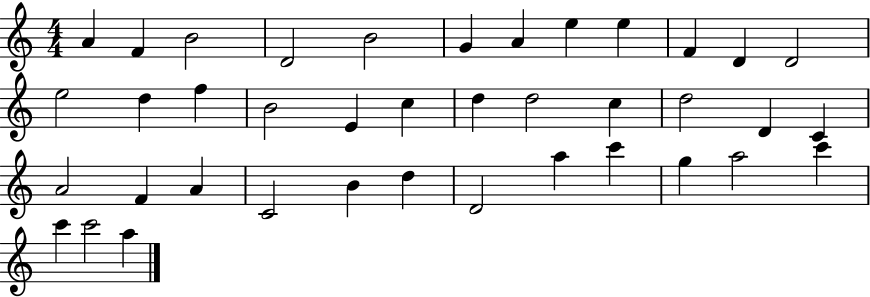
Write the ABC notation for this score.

X:1
T:
M:4/4
L:1/8
K:C
A2 F2 B4 | D4 B4 | G2 A2 e2 e2 | F2 D2 D4 |
e4 d2 f2 | B4 E2 c2 | d2 d4 c2 | d4 D2 C2 |
A4 F2 A2 | C4 B2 d2 | D4 a2 c'2 | g2 a4 c'2 |
c'2 c'4 a2 |]